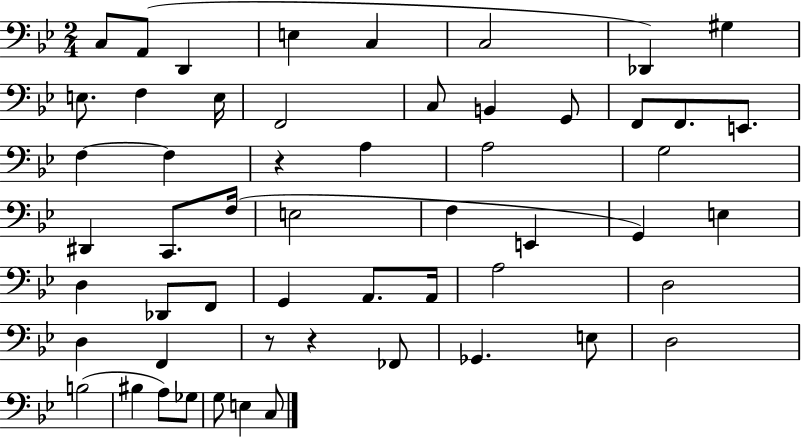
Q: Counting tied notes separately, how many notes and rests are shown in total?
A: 55